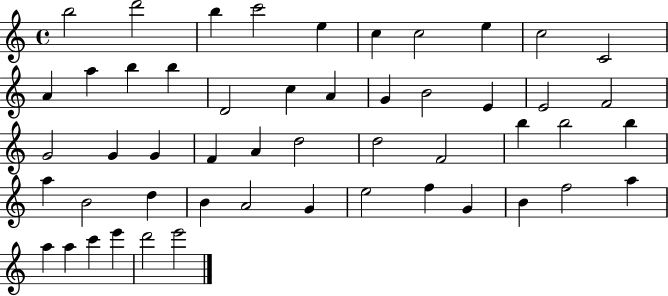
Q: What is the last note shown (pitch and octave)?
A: E6